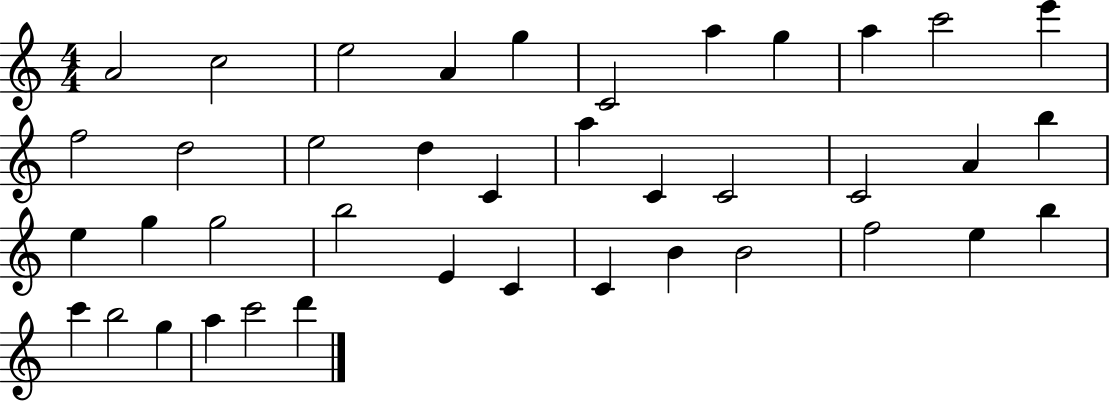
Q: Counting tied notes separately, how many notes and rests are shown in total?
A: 40